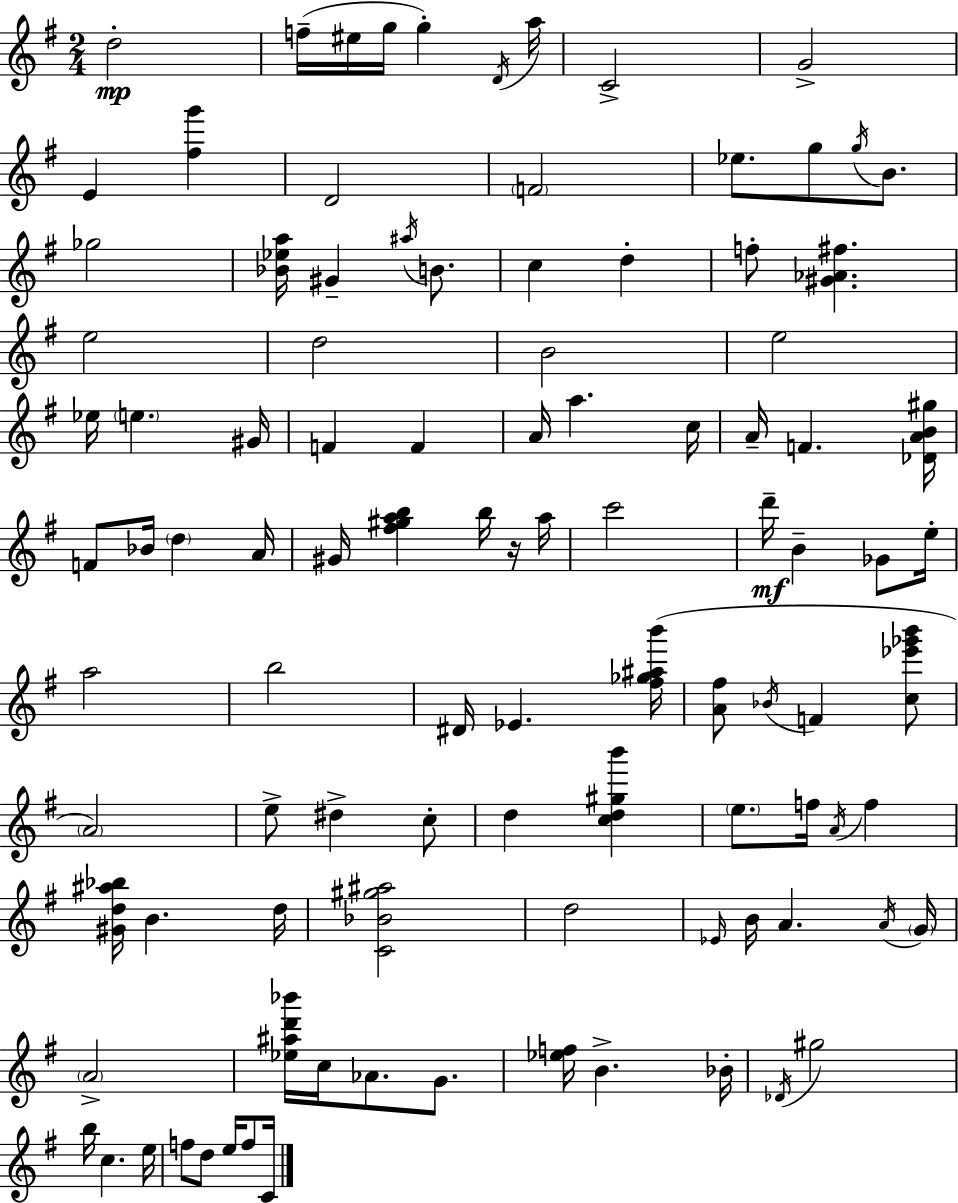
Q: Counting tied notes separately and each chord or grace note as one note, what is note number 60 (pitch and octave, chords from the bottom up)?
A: [A4,F#5]